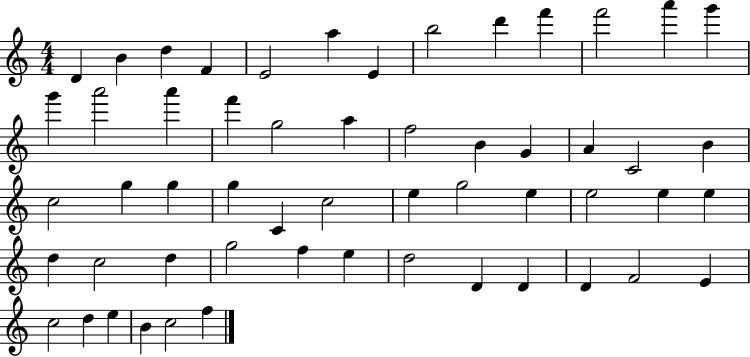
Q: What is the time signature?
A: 4/4